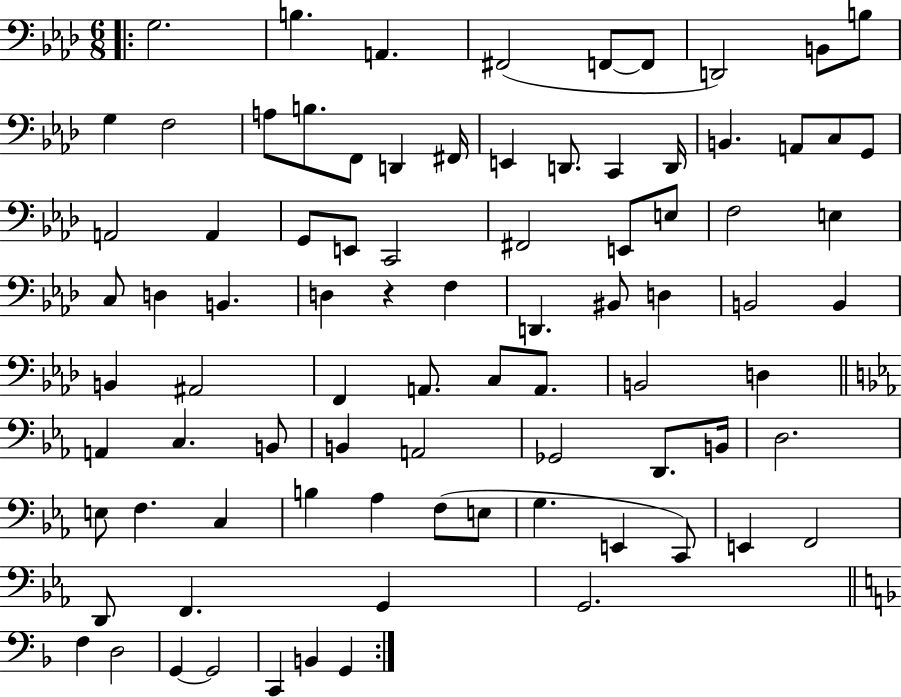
X:1
T:
M:6/8
L:1/8
K:Ab clef=bass
|: G,6 | =B,3 =A,,3 | (^F,,4 =F,,- =F,, | =D,,4) =B,, =B, |
G,2 F,4 | =A, =B,3/2 F,, =D,,2 ^F,,/2 | =E,,2 =D,,3/2 C,,2 =D,,/2 | =B,,3 =A,, C, G,, |
=A,,4 =A,,2 | G,, =E,, C,,4 | ^F,,4 =E,, =E, | F,4 =E,2 |
C, =D,2 =B,,3 | =D,2 z2 F,2 | =D,,3 ^B,, =D,2 | =B,,4 =B,,2 |
=B,,2 ^A,,4 | F,,2 =A,,3/2 C, =A,,3/2 | =B,,4 =D,2 ||
K:Eb clef=bass
=A,,2 C,3 =B,, | =B,,2 =A,,4 | _G,,4 D,,3/2 =B,,/2 | D,6 |
=E, F,3 C,2 | =B,2 A,2 (F, =E, | G,3 =E,,2 C,,) | =E,,2 F,,4 |
D,, F,,3 G,,2 | G,,6 ||
K:Dm clef=bass
F,2 D,4 | G,,2- G,,4 | C,,2 =B,,2 G,,2 :|